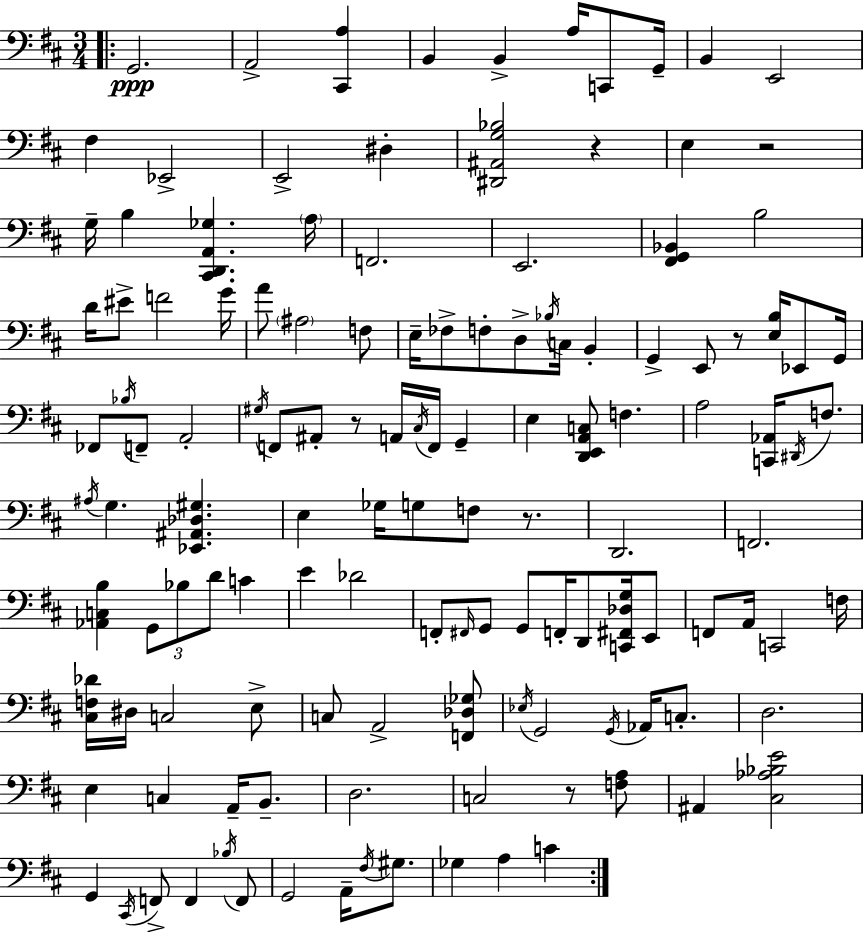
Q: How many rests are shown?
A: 6